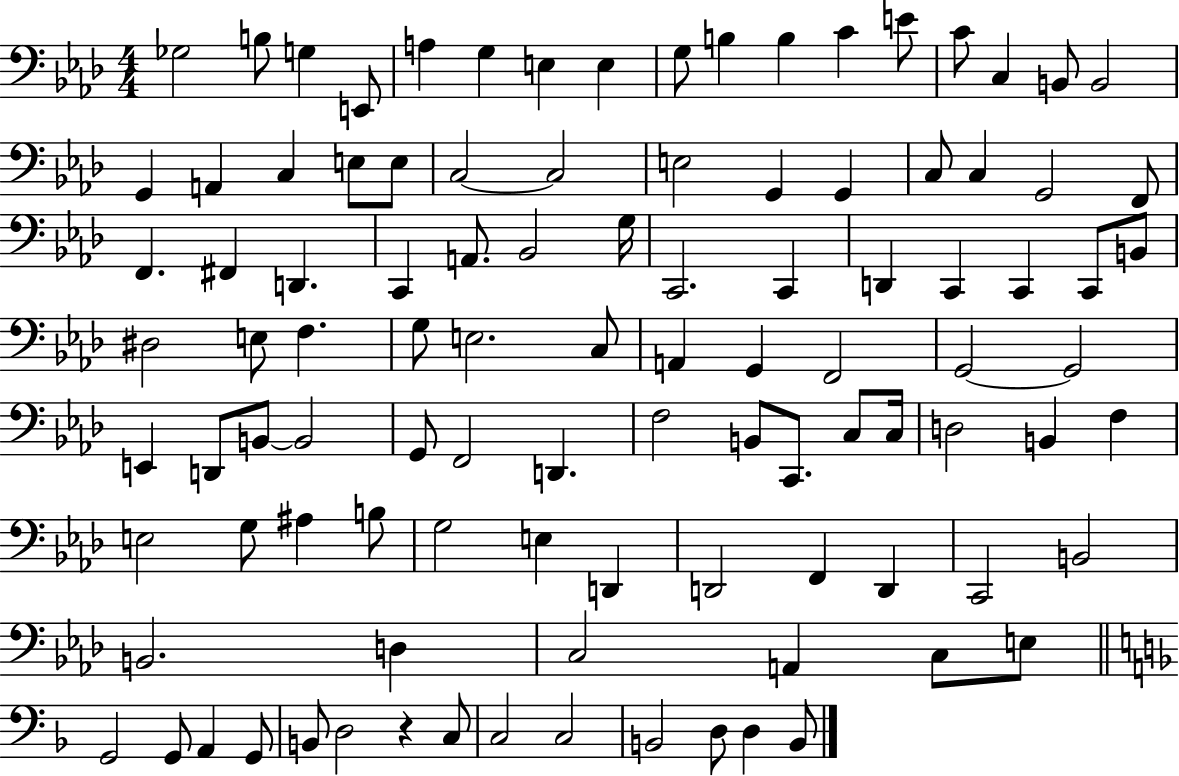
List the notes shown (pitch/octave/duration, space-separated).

Gb3/h B3/e G3/q E2/e A3/q G3/q E3/q E3/q G3/e B3/q B3/q C4/q E4/e C4/e C3/q B2/e B2/h G2/q A2/q C3/q E3/e E3/e C3/h C3/h E3/h G2/q G2/q C3/e C3/q G2/h F2/e F2/q. F#2/q D2/q. C2/q A2/e. Bb2/h G3/s C2/h. C2/q D2/q C2/q C2/q C2/e B2/e D#3/h E3/e F3/q. G3/e E3/h. C3/e A2/q G2/q F2/h G2/h G2/h E2/q D2/e B2/e B2/h G2/e F2/h D2/q. F3/h B2/e C2/e. C3/e C3/s D3/h B2/q F3/q E3/h G3/e A#3/q B3/e G3/h E3/q D2/q D2/h F2/q D2/q C2/h B2/h B2/h. D3/q C3/h A2/q C3/e E3/e G2/h G2/e A2/q G2/e B2/e D3/h R/q C3/e C3/h C3/h B2/h D3/e D3/q B2/e